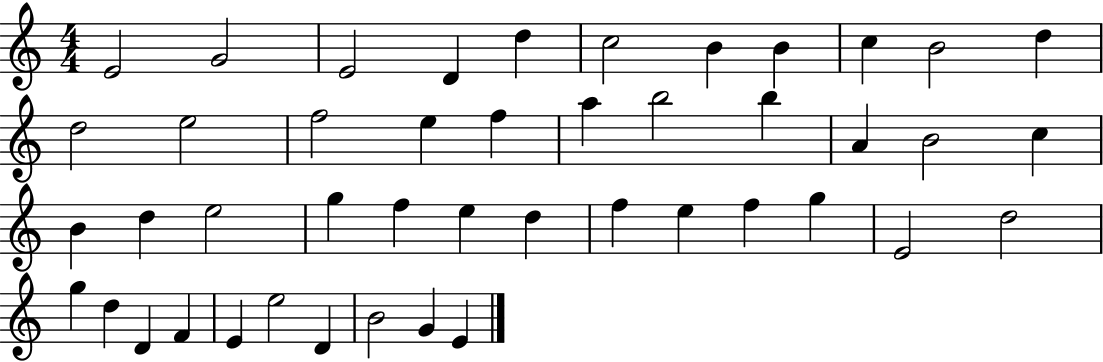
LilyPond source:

{
  \clef treble
  \numericTimeSignature
  \time 4/4
  \key c \major
  e'2 g'2 | e'2 d'4 d''4 | c''2 b'4 b'4 | c''4 b'2 d''4 | \break d''2 e''2 | f''2 e''4 f''4 | a''4 b''2 b''4 | a'4 b'2 c''4 | \break b'4 d''4 e''2 | g''4 f''4 e''4 d''4 | f''4 e''4 f''4 g''4 | e'2 d''2 | \break g''4 d''4 d'4 f'4 | e'4 e''2 d'4 | b'2 g'4 e'4 | \bar "|."
}